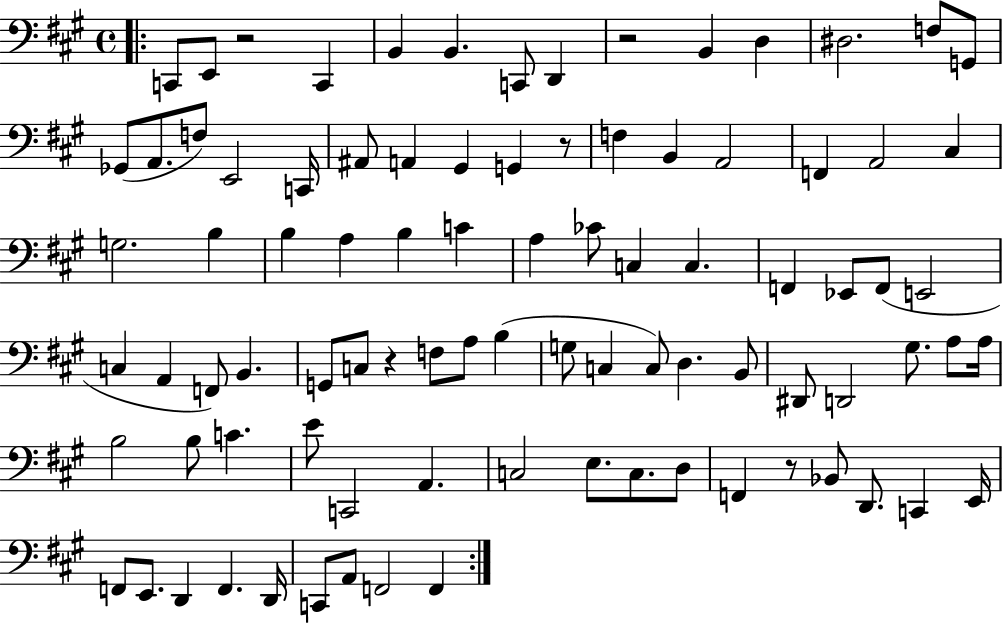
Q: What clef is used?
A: bass